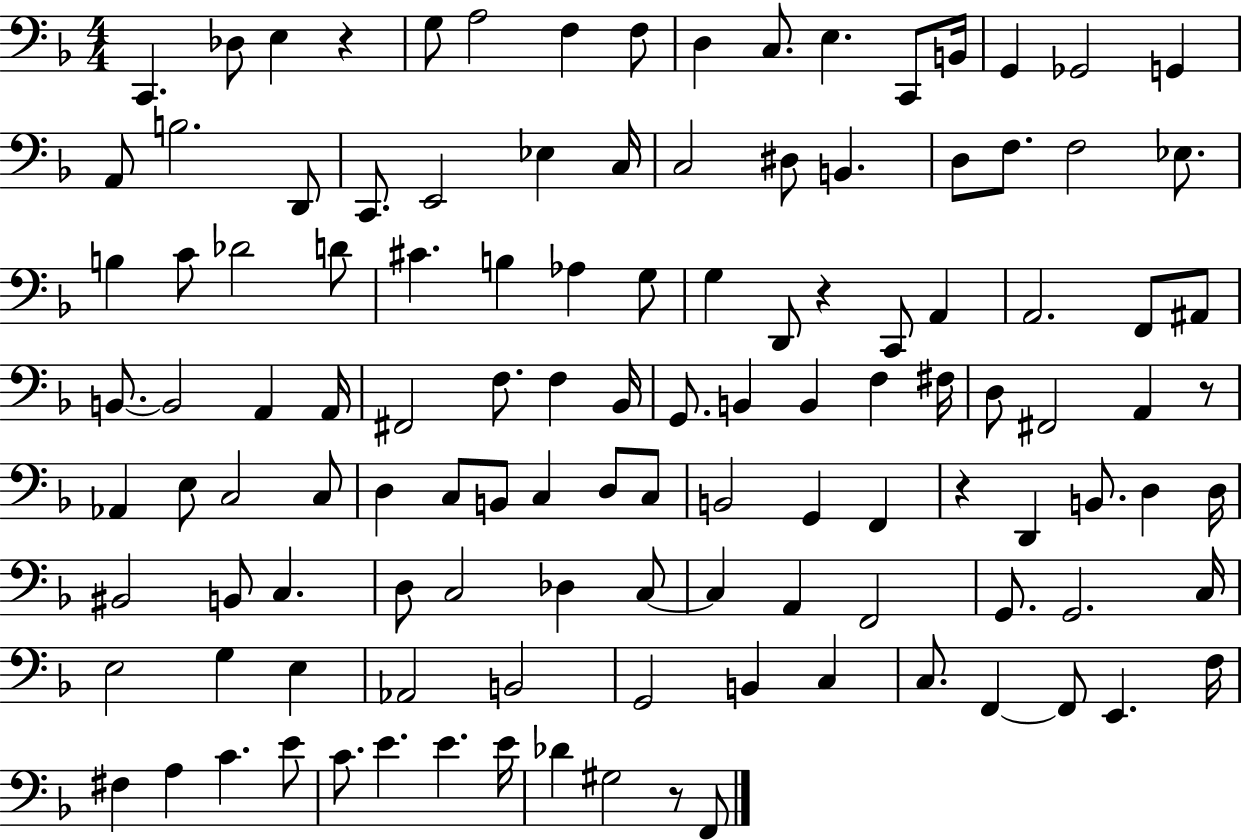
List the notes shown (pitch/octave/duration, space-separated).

C2/q. Db3/e E3/q R/q G3/e A3/h F3/q F3/e D3/q C3/e. E3/q. C2/e B2/s G2/q Gb2/h G2/q A2/e B3/h. D2/e C2/e. E2/h Eb3/q C3/s C3/h D#3/e B2/q. D3/e F3/e. F3/h Eb3/e. B3/q C4/e Db4/h D4/e C#4/q. B3/q Ab3/q G3/e G3/q D2/e R/q C2/e A2/q A2/h. F2/e A#2/e B2/e. B2/h A2/q A2/s F#2/h F3/e. F3/q Bb2/s G2/e. B2/q B2/q F3/q F#3/s D3/e F#2/h A2/q R/e Ab2/q E3/e C3/h C3/e D3/q C3/e B2/e C3/q D3/e C3/e B2/h G2/q F2/q R/q D2/q B2/e. D3/q D3/s B#2/h B2/e C3/q. D3/e C3/h Db3/q C3/e C3/q A2/q F2/h G2/e. G2/h. C3/s E3/h G3/q E3/q Ab2/h B2/h G2/h B2/q C3/q C3/e. F2/q F2/e E2/q. F3/s F#3/q A3/q C4/q. E4/e C4/e. E4/q. E4/q. E4/s Db4/q G#3/h R/e F2/e